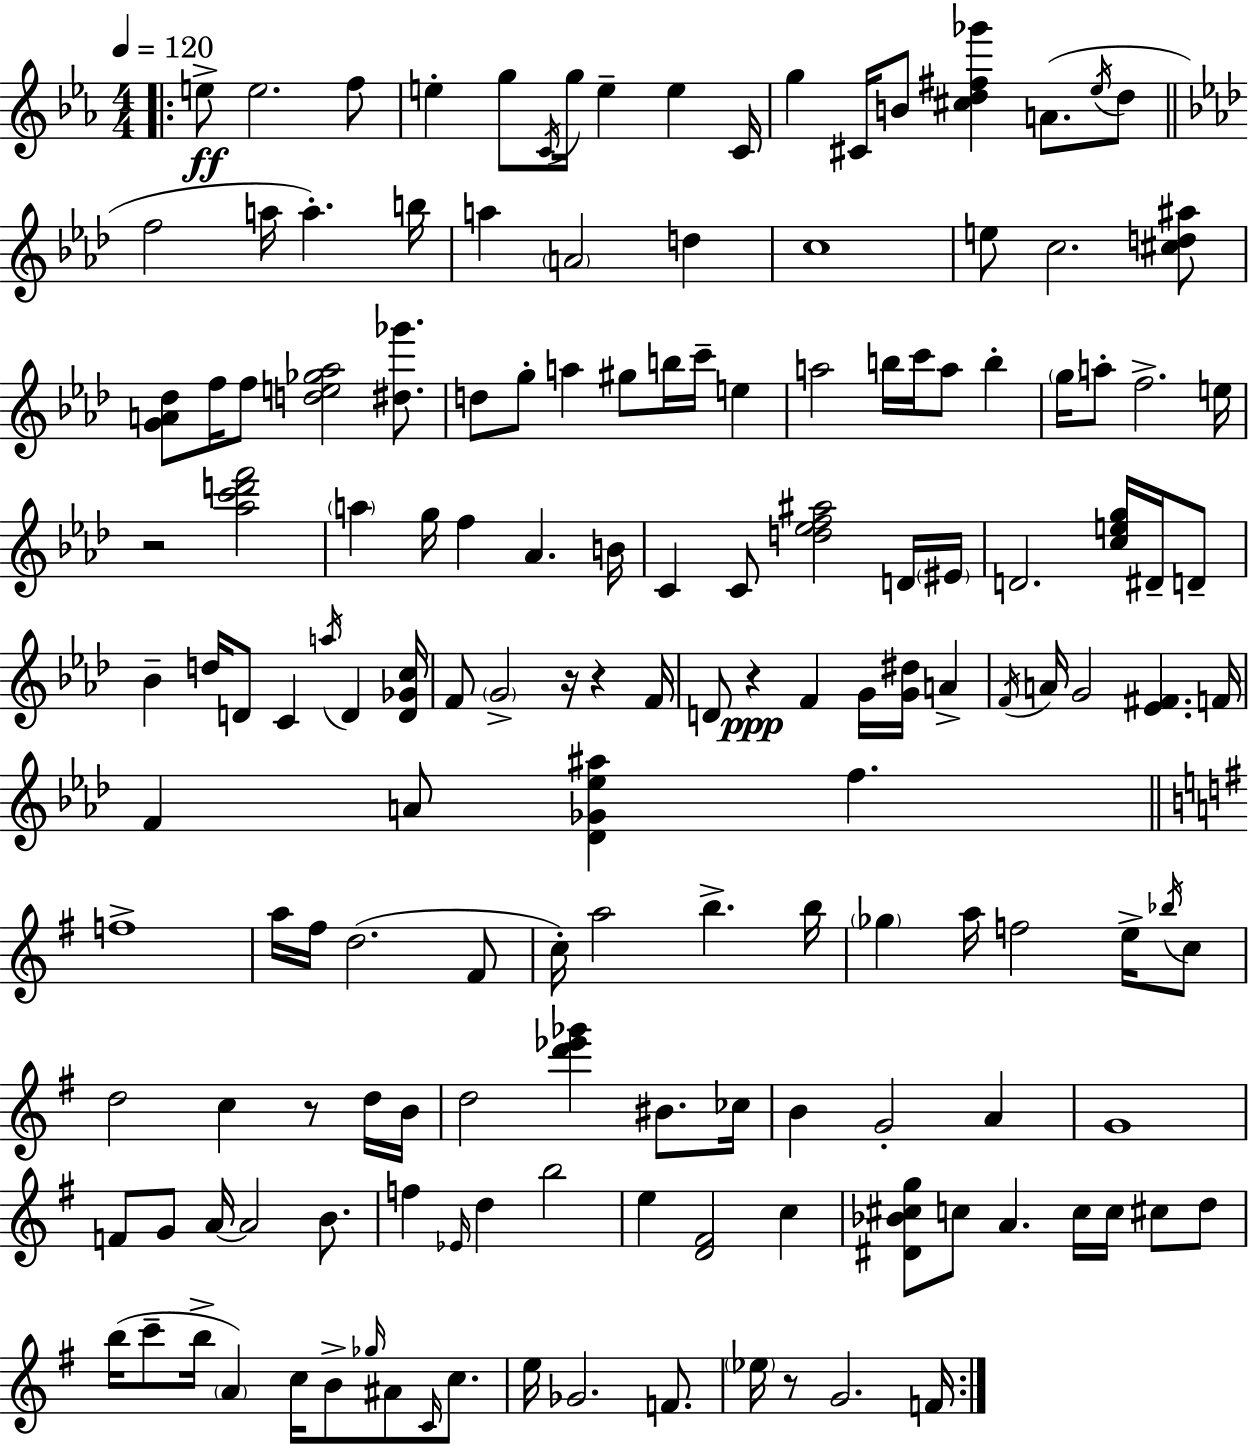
{
  \clef treble
  \numericTimeSignature
  \time 4/4
  \key ees \major
  \tempo 4 = 120
  \repeat volta 2 { \bar ".|:" e''8->\ff e''2. f''8 | e''4-. g''8 \acciaccatura { c'16 } g''16 e''4-- e''4 c'16 | g''4 cis'16 b'8 <cis'' d'' fis'' ges'''>4 a'8.( \acciaccatura { ees''16 } d''8 | \bar "||" \break \key f \minor f''2 a''16 a''4.-.) b''16 | a''4 \parenthesize a'2 d''4 | c''1 | e''8 c''2. <cis'' d'' ais''>8 | \break <g' a' des''>8 f''16 f''8 <d'' e'' ges'' aes''>2 <dis'' ges'''>8. | d''8 g''8-. a''4 gis''8 b''16 c'''16-- e''4 | a''2 b''16 c'''16 a''8 b''4-. | \parenthesize g''16 a''8-. f''2.-> e''16 | \break r2 <aes'' c''' d''' f'''>2 | \parenthesize a''4 g''16 f''4 aes'4. b'16 | c'4 c'8 <d'' ees'' f'' ais''>2 d'16 \parenthesize eis'16 | d'2. <c'' e'' g''>16 dis'16-- d'8-- | \break bes'4-- d''16 d'8 c'4 \acciaccatura { a''16 } d'4 <d' ges' c''>16 | f'8 \parenthesize g'2-> r16 r4 f'16 | d'8 r4\ppp f'4 g'16 <g' dis''>16 a'4-> | \acciaccatura { f'16 } a'16 g'2 <ees' fis'>4. f'16 | \break f'4 a'8 <des' ges' ees'' ais''>4 f''4. | \bar "||" \break \key g \major f''1-> | a''16 fis''16 d''2.( fis'8 | c''16-.) a''2 b''4.-> b''16 | \parenthesize ges''4 a''16 f''2 e''16-> \acciaccatura { bes''16 } c''8 | \break d''2 c''4 r8 d''16 b'16 | d''2 <d''' ees''' ges'''>4 bis'8. ces''16 | b'4 g'2-. a'4 | g'1 | \break f'8 g'8 a'16~ a'2 b'8. | f''4 \grace { ees'16 } d''4 b''2 | e''4 <d' fis'>2 c''4 | <dis' bes' cis'' g''>8 c''8 a'4. c''16 c''16 cis''8 d''8 | \break b''16( c'''8-- b''16-> \parenthesize a'4) c''16 b'8-> \grace { ges''16 } ais'8 \grace { c'16 } c''8. | e''16 ges'2. f'8. | \parenthesize ees''16 r8 g'2. f'16 | }
}